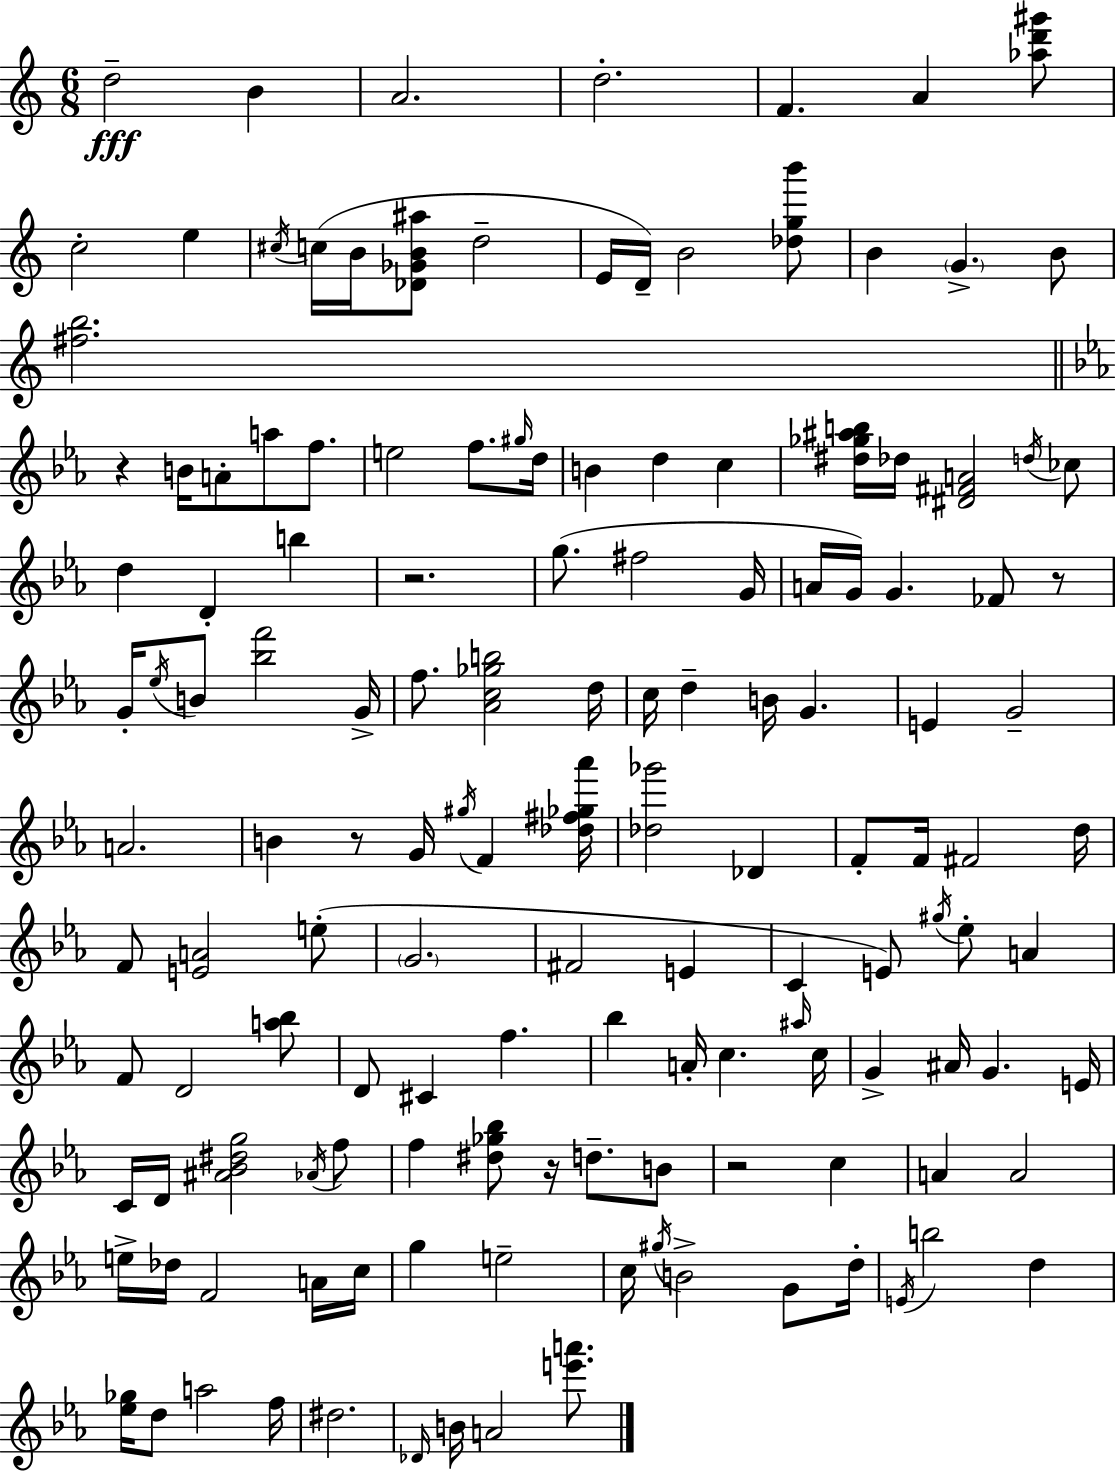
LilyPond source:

{
  \clef treble
  \numericTimeSignature
  \time 6/8
  \key a \minor
  d''2--\fff b'4 | a'2. | d''2.-. | f'4. a'4 <aes'' d''' gis'''>8 | \break c''2-. e''4 | \acciaccatura { cis''16 } c''16( b'16 <des' ges' b' ais''>8 d''2-- | e'16 d'16--) b'2 <des'' g'' b'''>8 | b'4 \parenthesize g'4.-> b'8 | \break <fis'' b''>2. | \bar "||" \break \key ees \major r4 b'16 a'8-. a''8 f''8. | e''2 f''8. \grace { gis''16 } d''16 | b'4 d''4 c''4 | <dis'' ges'' ais'' b''>16 des''16 <dis' fis' a'>2 \acciaccatura { d''16 } ces''8 | \break d''4 d'4-. b''4 | r2. | g''8.( fis''2 g'16 | a'16 g'16) g'4. fes'8 r8 | \break g'16-. \acciaccatura { ees''16 } b'8 <bes'' f'''>2 g'16-> | f''8. <aes' c'' ges'' b''>2 d''16 | c''16 d''4-- b'16 g'4. | e'4 g'2-- | \break a'2. | b'4 r8 g'16 \acciaccatura { gis''16 } f'4 <des'' fis'' ges'' aes'''>16 | <des'' ges'''>2 des'4 | f'8-. f'16 fis'2 d''16 | \break f'8 <e' a'>2 e''8-.( | \parenthesize g'2. | fis'2 e'4 | c'4 e'8) \acciaccatura { gis''16 } ees''8-. a'4 | \break f'8 d'2 <a'' bes''>8 | d'8 cis'4 f''4. | bes''4 a'16-. c''4. \grace { ais''16 } c''16 | g'4-> ais'16 g'4. e'16 | \break c'16 d'16 <ais' bes' dis'' g''>2 \acciaccatura { aes'16 } f''8 | f''4 <dis'' ges'' bes''>8 r16 d''8.-- b'8 | r2 c''4 | a'4 a'2 | \break e''16-> des''16 f'2 a'16 c''16 | g''4 e''2-- | c''16 \acciaccatura { gis''16 } b'2-> g'8 d''16-. | \acciaccatura { e'16 } b''2 d''4 | \break <ees'' ges''>16 d''8 a''2 f''16 | dis''2. | \grace { des'16 } b'16 a'2 <e''' a'''>8. | \bar "|."
}